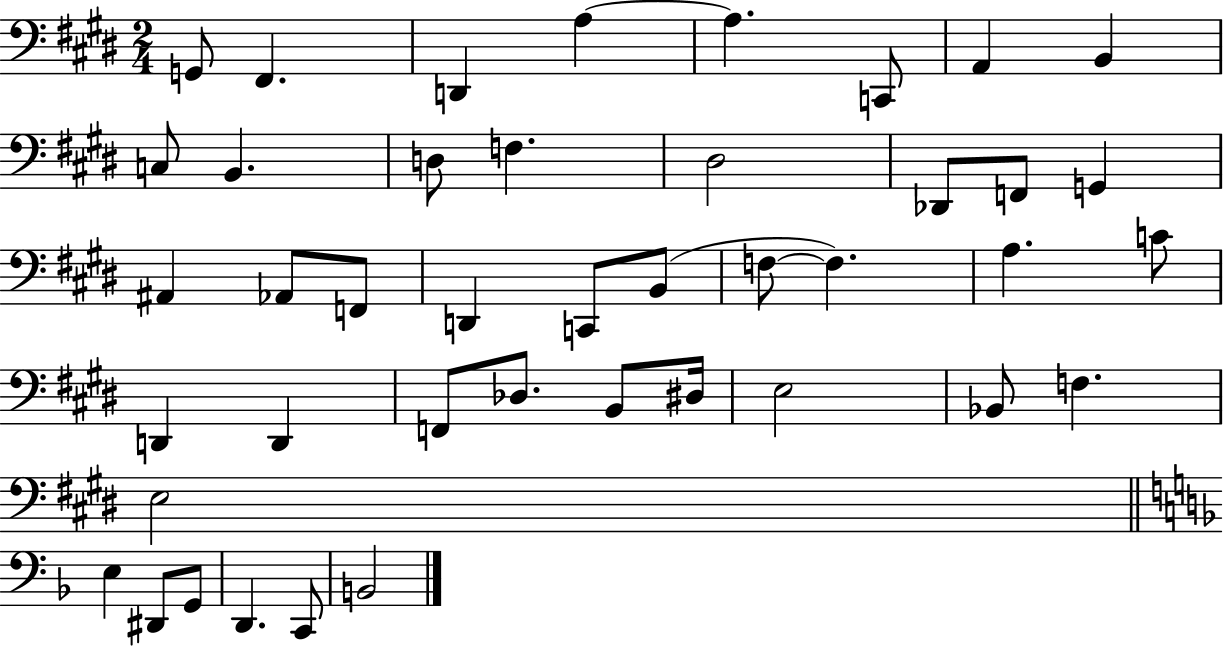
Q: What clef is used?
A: bass